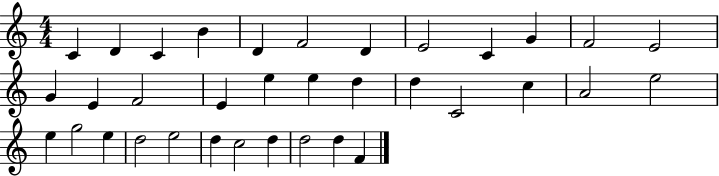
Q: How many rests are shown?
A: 0